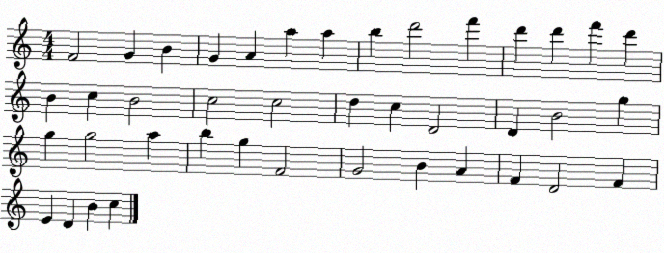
X:1
T:
M:4/4
L:1/8
K:C
F4 G2 B2 | G2 A2 a2 a2 | b2 d'4 f'2 | d'2 d'2 f'2 d'2 |
B2 c2 B4 | c4 c4 | d2 c2 D4 | D2 B4 g2 |
g2 g4 a2 | b2 g2 F4 | G4 B2 A2 | F2 D4 F2 |
E2 D2 B2 c2 |]